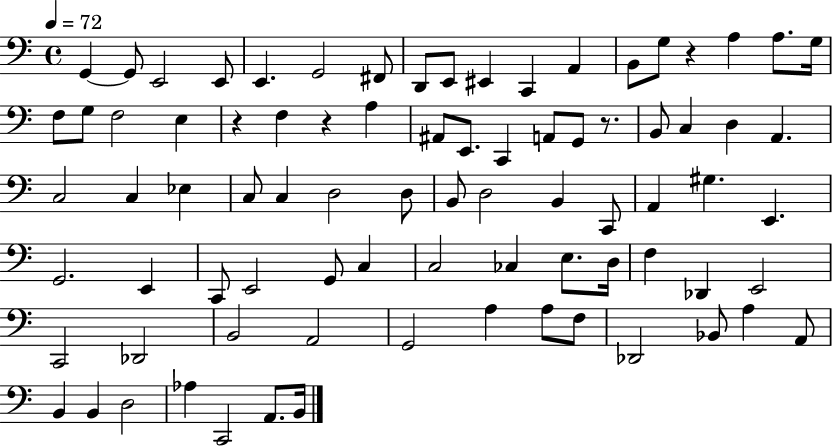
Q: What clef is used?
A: bass